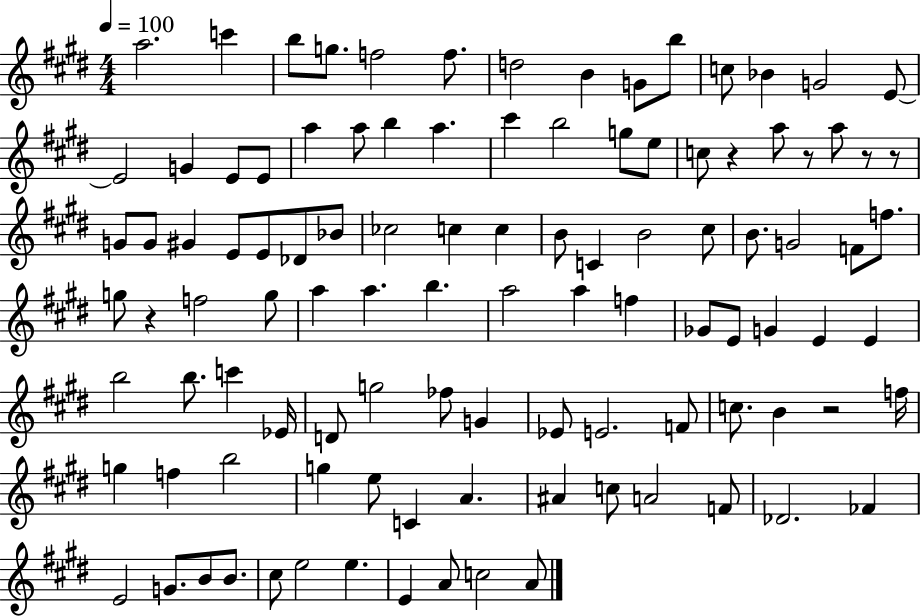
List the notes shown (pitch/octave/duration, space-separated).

A5/h. C6/q B5/e G5/e. F5/h F5/e. D5/h B4/q G4/e B5/e C5/e Bb4/q G4/h E4/e E4/h G4/q E4/e E4/e A5/q A5/e B5/q A5/q. C#6/q B5/h G5/e E5/e C5/e R/q A5/e R/e A5/e R/e R/e G4/e G4/e G#4/q E4/e E4/e Db4/e Bb4/e Cb5/h C5/q C5/q B4/e C4/q B4/h C#5/e B4/e. G4/h F4/e F5/e. G5/e R/q F5/h G5/e A5/q A5/q. B5/q. A5/h A5/q F5/q Gb4/e E4/e G4/q E4/q E4/q B5/h B5/e. C6/q Eb4/s D4/e G5/h Fb5/e G4/q Eb4/e E4/h. F4/e C5/e. B4/q R/h F5/s G5/q F5/q B5/h G5/q E5/e C4/q A4/q. A#4/q C5/e A4/h F4/e Db4/h. Fb4/q E4/h G4/e. B4/e B4/e. C#5/e E5/h E5/q. E4/q A4/e C5/h A4/e